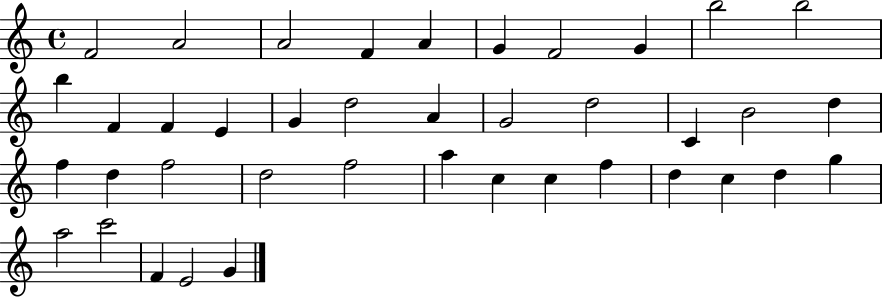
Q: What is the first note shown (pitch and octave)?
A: F4